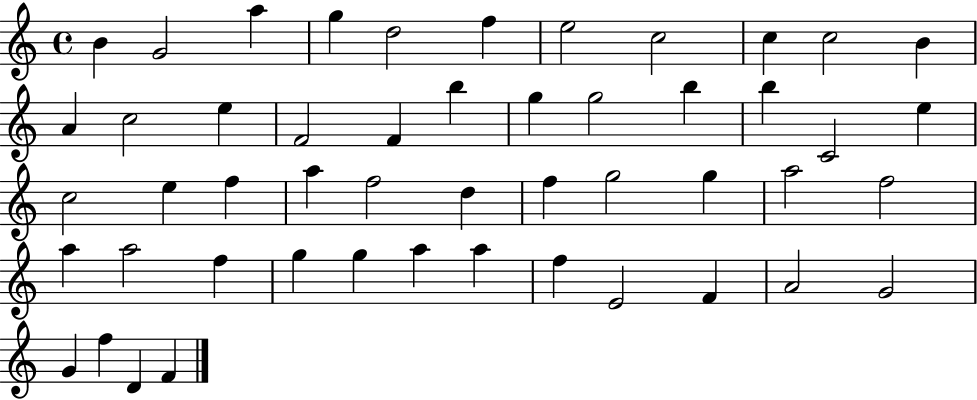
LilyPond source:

{
  \clef treble
  \time 4/4
  \defaultTimeSignature
  \key c \major
  b'4 g'2 a''4 | g''4 d''2 f''4 | e''2 c''2 | c''4 c''2 b'4 | \break a'4 c''2 e''4 | f'2 f'4 b''4 | g''4 g''2 b''4 | b''4 c'2 e''4 | \break c''2 e''4 f''4 | a''4 f''2 d''4 | f''4 g''2 g''4 | a''2 f''2 | \break a''4 a''2 f''4 | g''4 g''4 a''4 a''4 | f''4 e'2 f'4 | a'2 g'2 | \break g'4 f''4 d'4 f'4 | \bar "|."
}